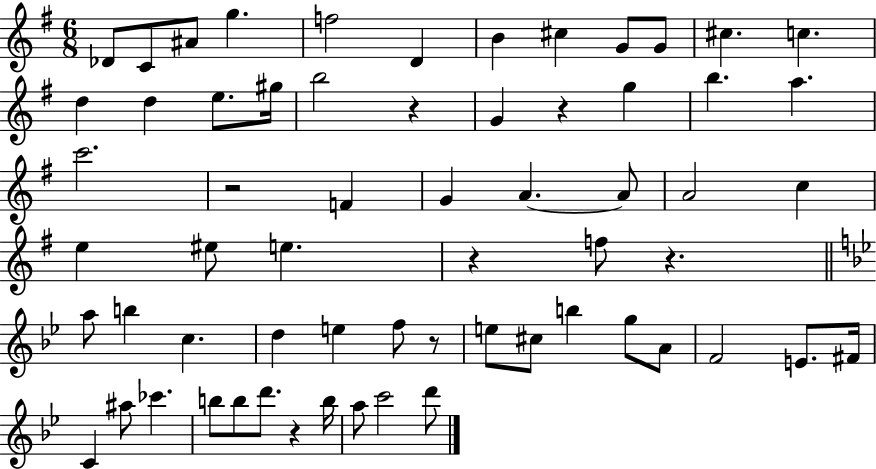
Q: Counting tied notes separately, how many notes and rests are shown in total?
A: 63